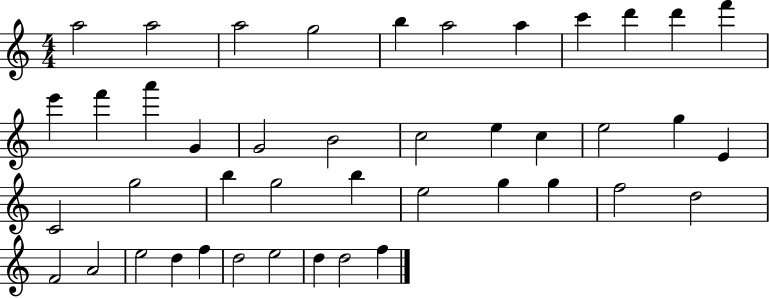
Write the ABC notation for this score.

X:1
T:
M:4/4
L:1/8
K:C
a4 a4 | a4 g4 | b2 a4 a2 | c'2 d'2 d'2 f'2 |
e'2 f'2 a'2 G2 | G4 B4 | c4 e2 c2 | e4 g2 E2 |
C4 g4 | b2 g4 b2 | e4 g2 g2 | f4 d4 |
F4 A4 | e4 d2 f2 | d4 e4 | d2 d4 f2 |]